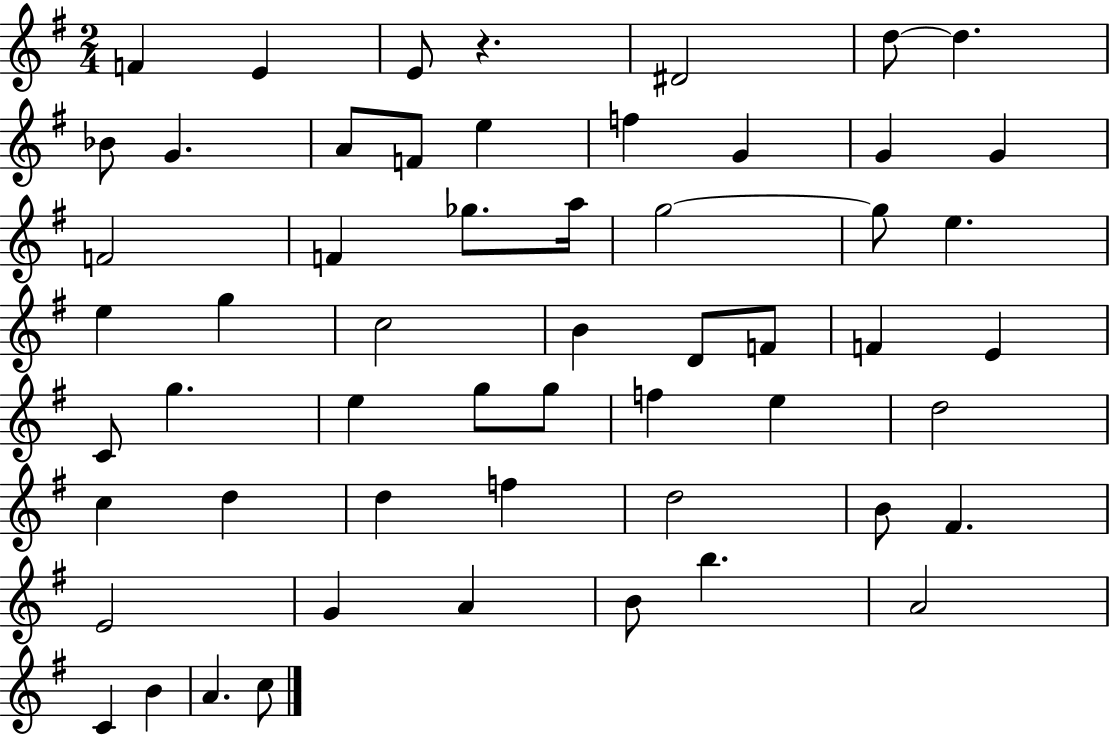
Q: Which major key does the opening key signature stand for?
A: G major